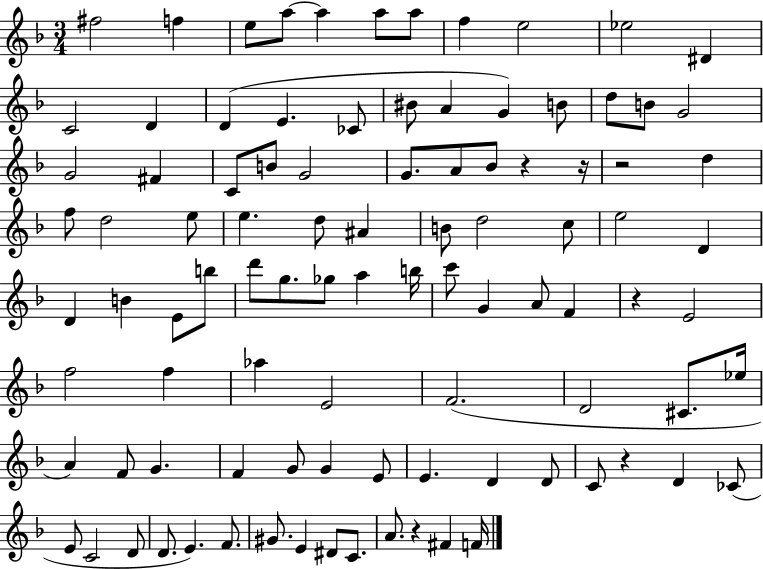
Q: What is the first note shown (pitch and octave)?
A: F#5